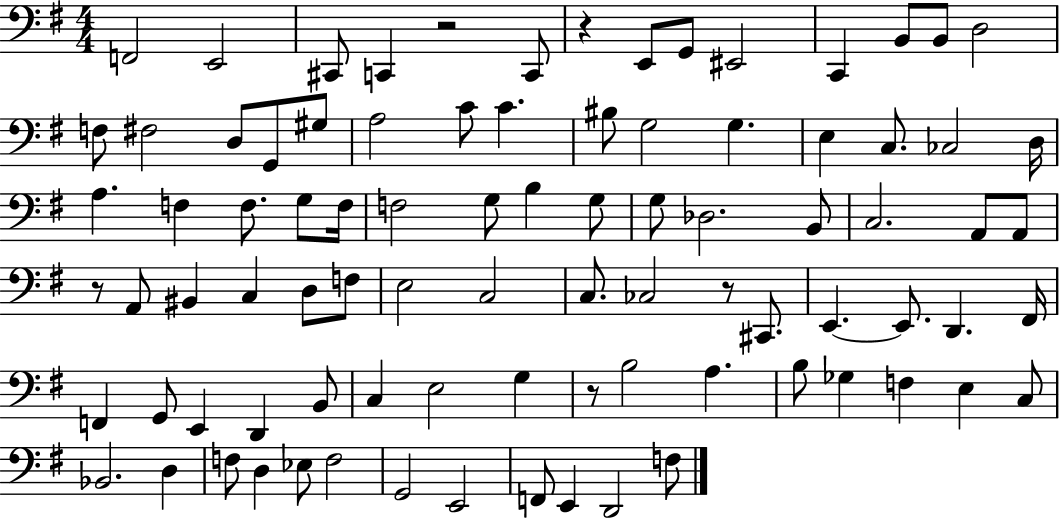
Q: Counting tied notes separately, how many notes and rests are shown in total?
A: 88